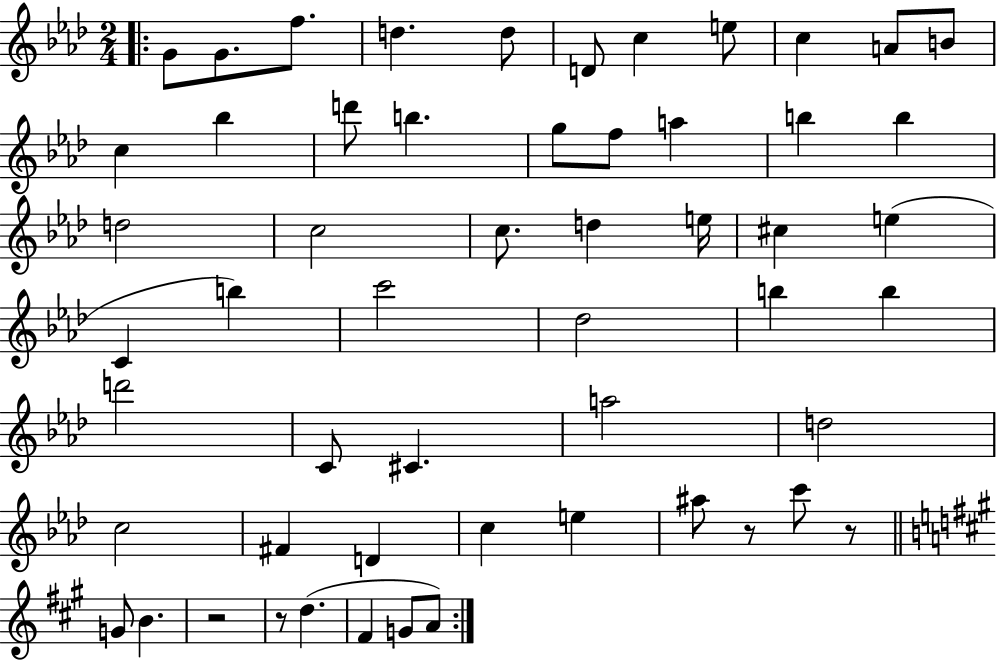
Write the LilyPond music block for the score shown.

{
  \clef treble
  \numericTimeSignature
  \time 2/4
  \key aes \major
  \repeat volta 2 { \bar ".|:" g'8 g'8. f''8. | d''4. d''8 | d'8 c''4 e''8 | c''4 a'8 b'8 | \break c''4 bes''4 | d'''8 b''4. | g''8 f''8 a''4 | b''4 b''4 | \break d''2 | c''2 | c''8. d''4 e''16 | cis''4 e''4( | \break c'4 b''4) | c'''2 | des''2 | b''4 b''4 | \break d'''2 | c'8 cis'4. | a''2 | d''2 | \break c''2 | fis'4 d'4 | c''4 e''4 | ais''8 r8 c'''8 r8 | \break \bar "||" \break \key a \major g'8 b'4. | r2 | r8 d''4.( | fis'4 g'8 a'8) | \break }
}